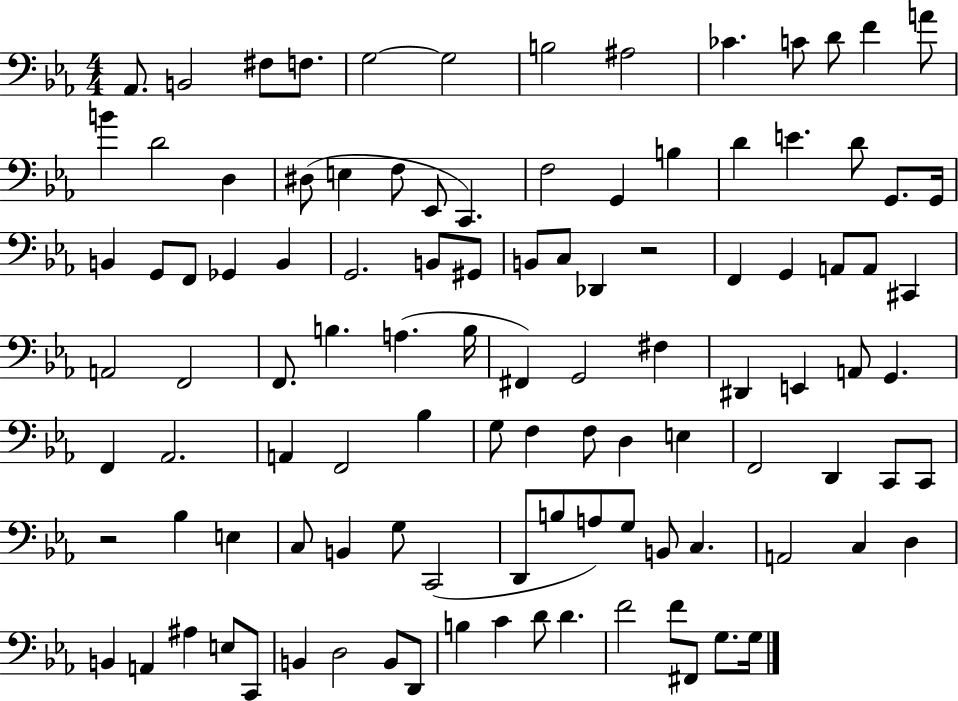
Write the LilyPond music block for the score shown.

{
  \clef bass
  \numericTimeSignature
  \time 4/4
  \key ees \major
  aes,8. b,2 fis8 f8. | g2~ g2 | b2 ais2 | ces'4. c'8 d'8 f'4 a'8 | \break b'4 d'2 d4 | dis8( e4 f8 ees,8 c,4.) | f2 g,4 b4 | d'4 e'4. d'8 g,8. g,16 | \break b,4 g,8 f,8 ges,4 b,4 | g,2. b,8 gis,8 | b,8 c8 des,4 r2 | f,4 g,4 a,8 a,8 cis,4 | \break a,2 f,2 | f,8. b4. a4.( b16 | fis,4) g,2 fis4 | dis,4 e,4 a,8 g,4. | \break f,4 aes,2. | a,4 f,2 bes4 | g8 f4 f8 d4 e4 | f,2 d,4 c,8 c,8 | \break r2 bes4 e4 | c8 b,4 g8 c,2( | d,8 b8 a8) g8 b,8 c4. | a,2 c4 d4 | \break b,4 a,4 ais4 e8 c,8 | b,4 d2 b,8 d,8 | b4 c'4 d'8 d'4. | f'2 f'8 fis,8 g8. g16 | \break \bar "|."
}